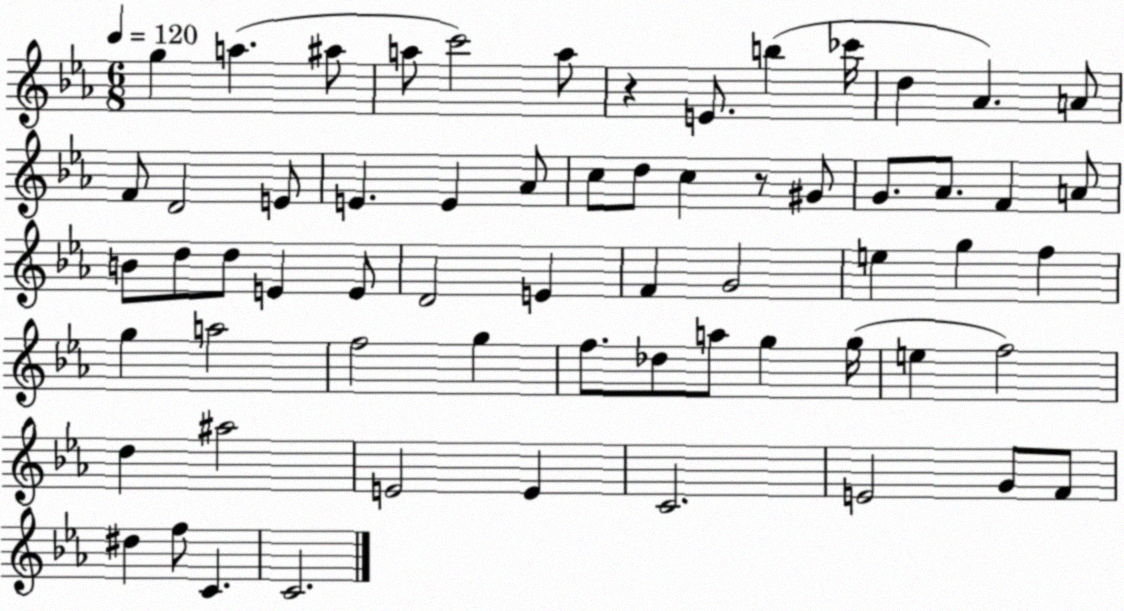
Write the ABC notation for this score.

X:1
T:
M:6/8
L:1/8
Q:1/4=120
K:Eb
g2 (=a3 ^a | =a c'4) =a | z2 =E3/2 (=b2 _c'/2 | d2 A3) =A |
F D4 =E | =E3 =E2 A | c d c2 z ^G | G3/2 A3/2 F2 =A |
=B d d =E2 =E | D4 =E2 | F2 G4 | =e2 g2 f2 |
g2 =a4 | f4 g2 | f3/2 _d =a g2 (g/2 | =e2 f4) |
d2 ^a4 | =E4 =E2 | C6 | =E4 G F |
^d2 f C3 | C6 |]